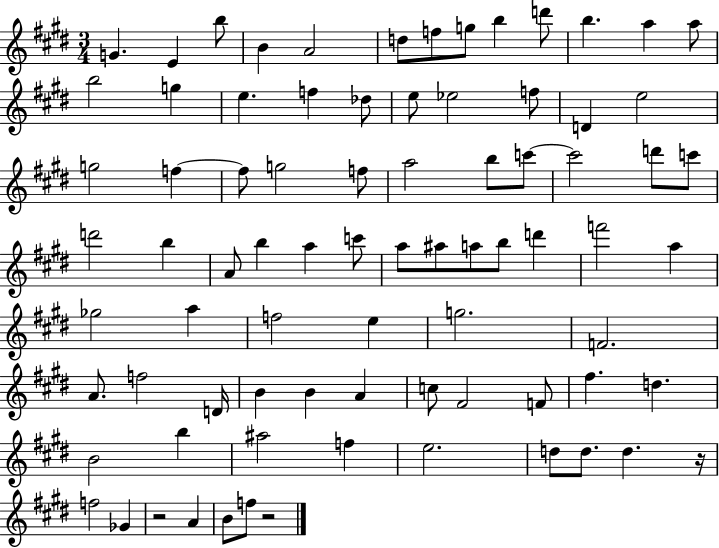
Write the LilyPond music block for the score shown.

{
  \clef treble
  \numericTimeSignature
  \time 3/4
  \key e \major
  g'4. e'4 b''8 | b'4 a'2 | d''8 f''8 g''8 b''4 d'''8 | b''4. a''4 a''8 | \break b''2 g''4 | e''4. f''4 des''8 | e''8 ees''2 f''8 | d'4 e''2 | \break g''2 f''4~ | f''8 g''2 f''8 | a''2 b''8 c'''8~ | c'''2 d'''8 c'''8 | \break d'''2 b''4 | a'8 b''4 a''4 c'''8 | a''8 ais''8 a''8 b''8 d'''4 | f'''2 a''4 | \break ges''2 a''4 | f''2 e''4 | g''2. | f'2. | \break a'8. f''2 d'16 | b'4 b'4 a'4 | c''8 fis'2 f'8 | fis''4. d''4. | \break b'2 b''4 | ais''2 f''4 | e''2. | d''8 d''8. d''4. r16 | \break f''2 ges'4 | r2 a'4 | b'8 f''8 r2 | \bar "|."
}